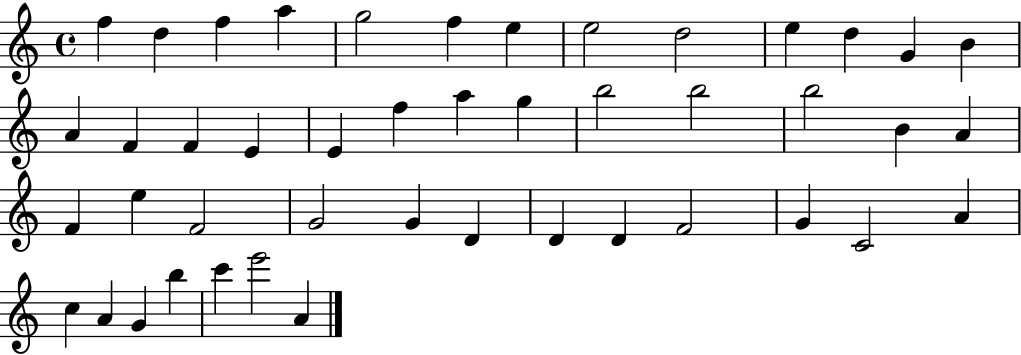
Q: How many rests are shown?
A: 0